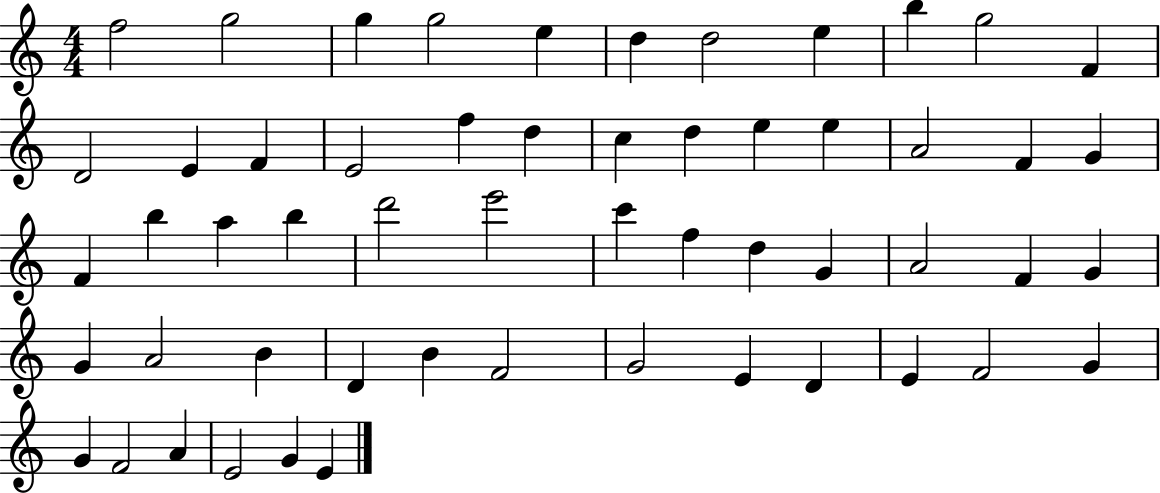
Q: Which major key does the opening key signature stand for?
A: C major